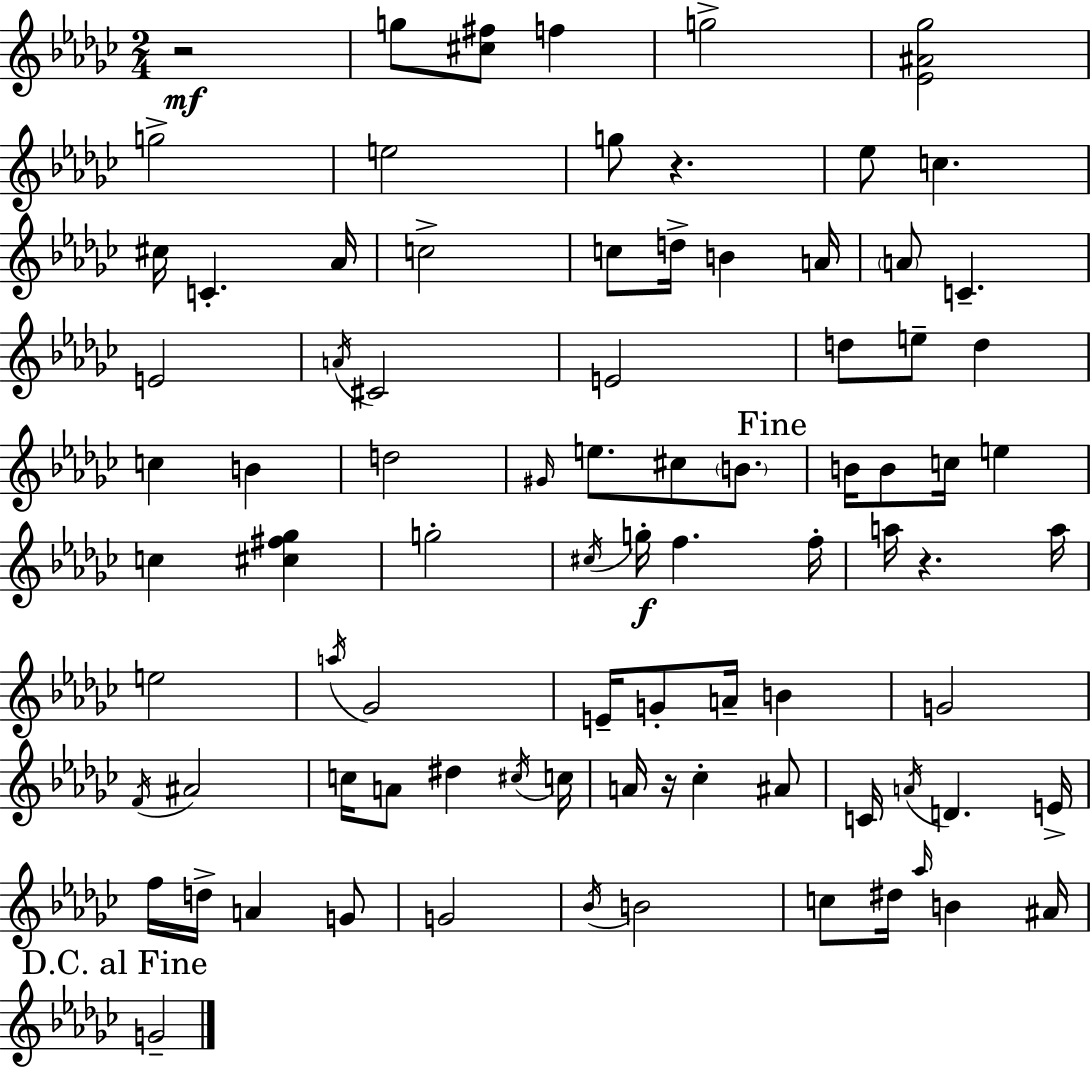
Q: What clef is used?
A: treble